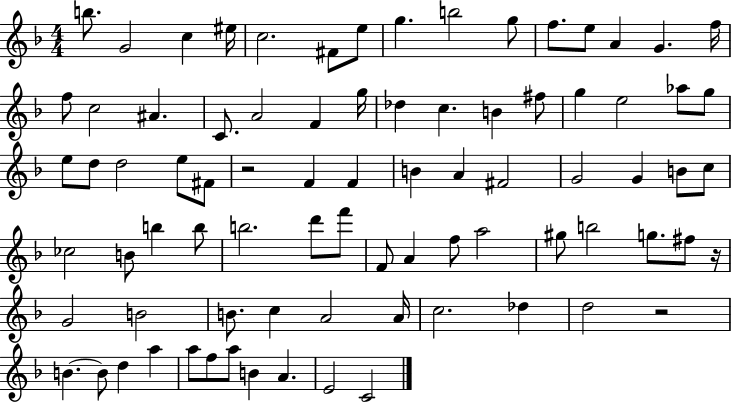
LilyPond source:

{
  \clef treble
  \numericTimeSignature
  \time 4/4
  \key f \major
  b''8. g'2 c''4 eis''16 | c''2. fis'8 e''8 | g''4. b''2 g''8 | f''8. e''8 a'4 g'4. f''16 | \break f''8 c''2 ais'4. | c'8. a'2 f'4 g''16 | des''4 c''4. b'4 fis''8 | g''4 e''2 aes''8 g''8 | \break e''8 d''8 d''2 e''8 fis'8 | r2 f'4 f'4 | b'4 a'4 fis'2 | g'2 g'4 b'8 c''8 | \break ces''2 b'8 b''4 b''8 | b''2. d'''8 f'''8 | f'8 a'4 f''8 a''2 | gis''8 b''2 g''8. fis''8 r16 | \break g'2 b'2 | b'8. c''4 a'2 a'16 | c''2. des''4 | d''2 r2 | \break b'4.~ b'8 d''4 a''4 | a''8 f''8 a''8 b'4 a'4. | e'2 c'2 | \bar "|."
}